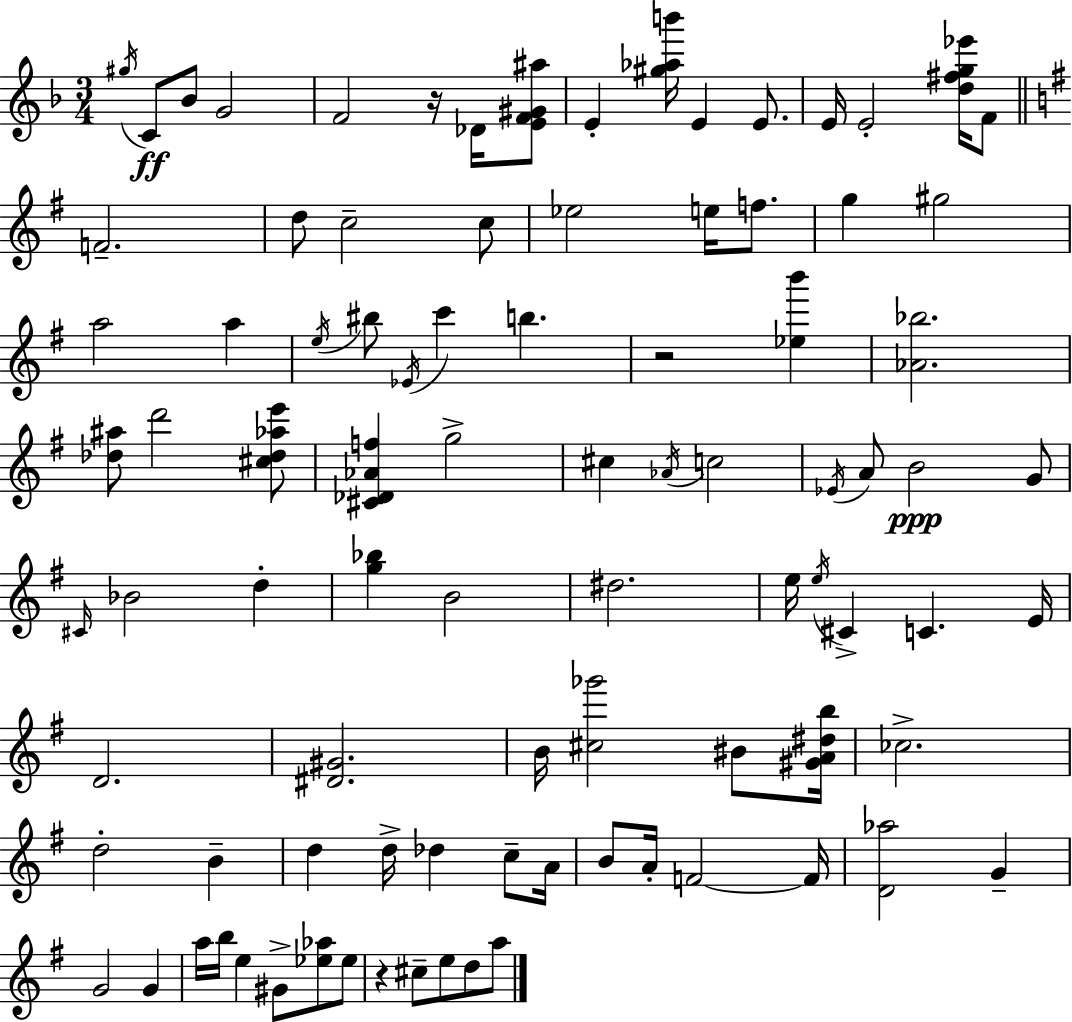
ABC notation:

X:1
T:
M:3/4
L:1/8
K:Dm
{/^g/2} !ff!C B =G4 | F4 z/2 _D/2 [EF^G^a] | .E2 [^g_a=b']/2 E2 E3/2 | E/2 .E4 [d^fg_e']/2 =F ||
K:G
!tenuto!=F6 | d !tenuto!c4 c | _e4 =e/2 =f3/2 | g2 ^g4 |
a4 a2 | {/e/2} ^b {/_E/2} c'2 =b3 | z4 [_eb']2 | [_A_b]6 |
[_d^a] =d'4 [^c_d_ae'] | [^C_D_A=f]2 !accent!g4 | ^c2 {/_A/2} =c4 | {/_E/2} A !ppp!B4 G |
{^C/2} _B4 .d2 | [g_b]2 =B4 | ^d6 | e/2 {/e/2} !accent!^C2 =C3 E/2 |
D6 | [^D^G]6 | B/2 [^c_g']4 ^B [^GA^d=b]/2 | !accent!_c6 |
.d4 !tenuto!B2 | d2 !accent!d/2 _d2 !tenuto!c A/2 | B .A/2 =F4- =F/2 | [D_a]4 !tenuto!G2 |
G4 G2 | a/2 b/2 e2 !accent!^G [_e_a] _e | z2 !tenuto!^c e d a |]